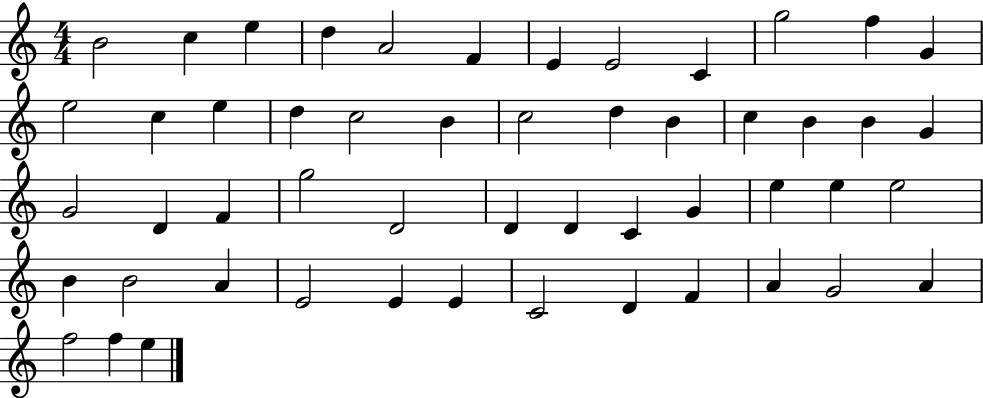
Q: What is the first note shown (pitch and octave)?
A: B4